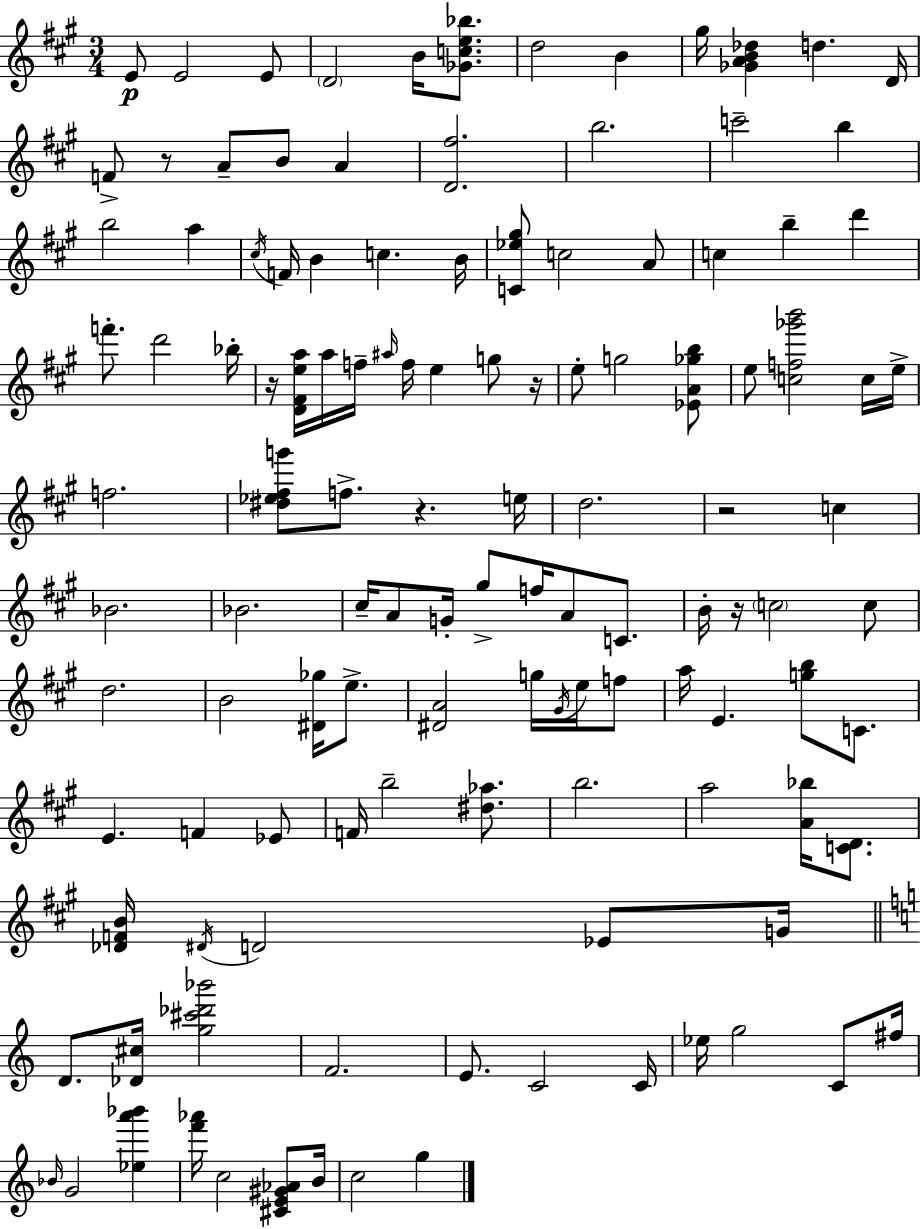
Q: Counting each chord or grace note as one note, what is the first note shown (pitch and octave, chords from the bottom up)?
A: E4